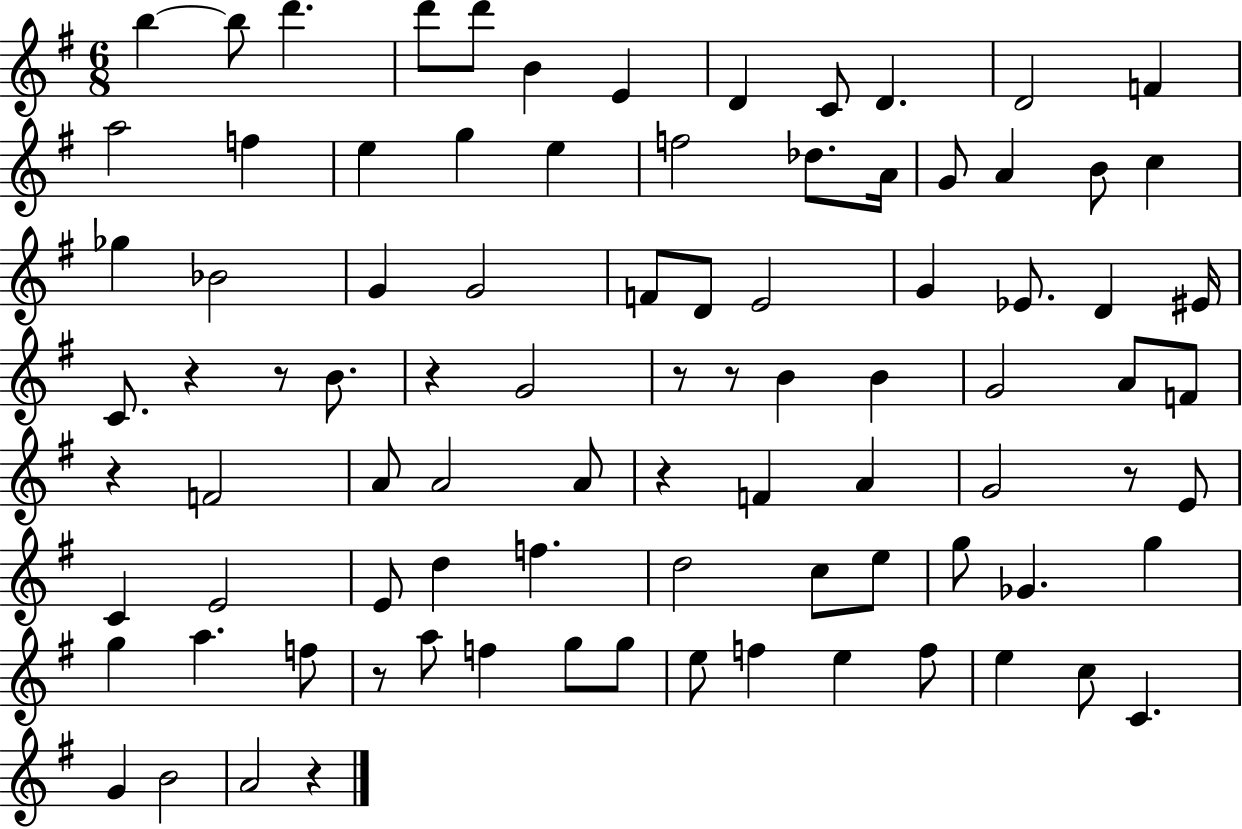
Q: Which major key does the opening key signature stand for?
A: G major